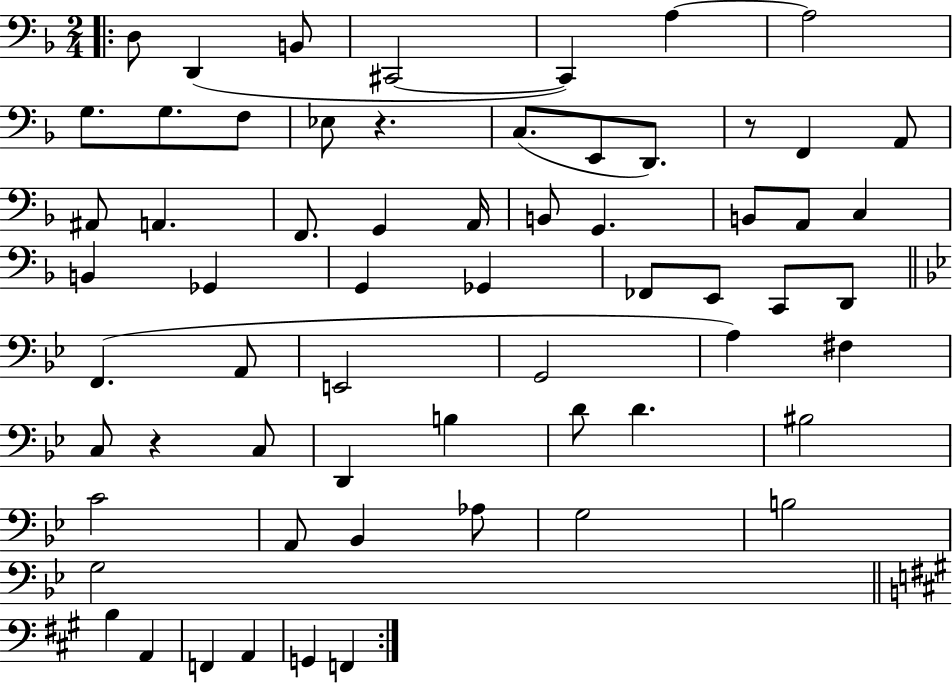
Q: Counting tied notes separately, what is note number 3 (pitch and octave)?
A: B2